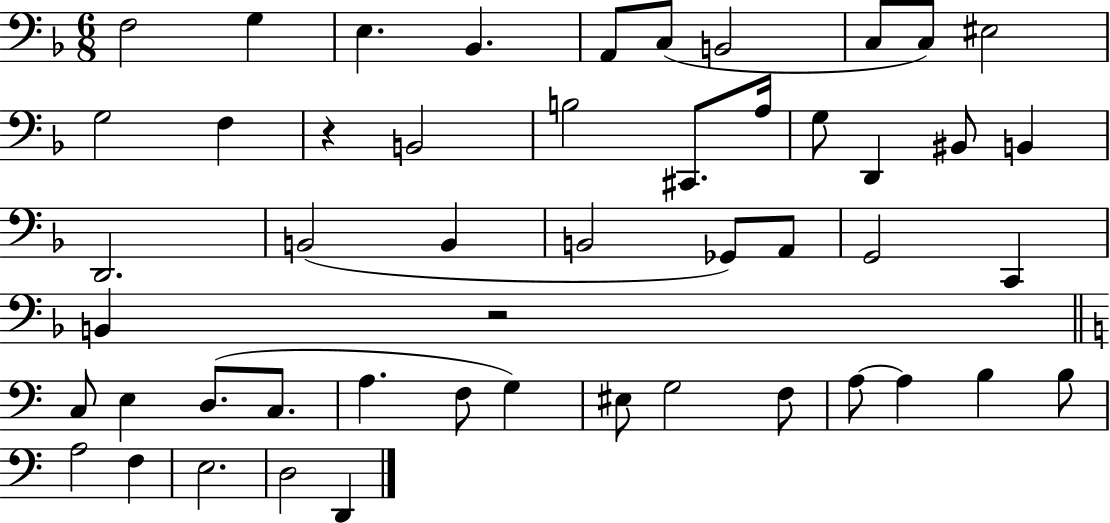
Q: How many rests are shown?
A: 2